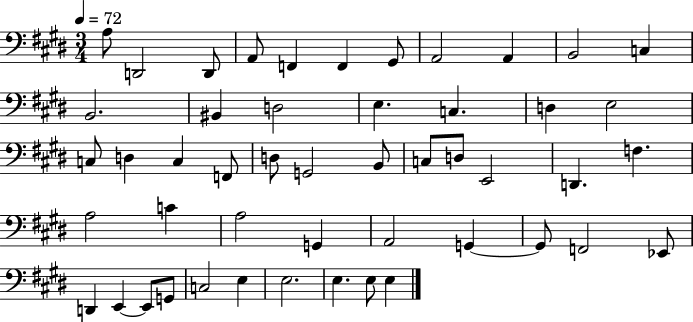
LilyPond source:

{
  \clef bass
  \numericTimeSignature
  \time 3/4
  \key e \major
  \tempo 4 = 72
  a8 d,2 d,8 | a,8 f,4 f,4 gis,8 | a,2 a,4 | b,2 c4 | \break b,2. | bis,4 d2 | e4. c4. | d4 e2 | \break c8 d4 c4 f,8 | d8 g,2 b,8 | c8 d8 e,2 | d,4. f4. | \break a2 c'4 | a2 g,4 | a,2 g,4~ | g,8 f,2 ees,8 | \break d,4 e,4~ e,8 g,8 | c2 e4 | e2. | e4. e8 e4 | \break \bar "|."
}